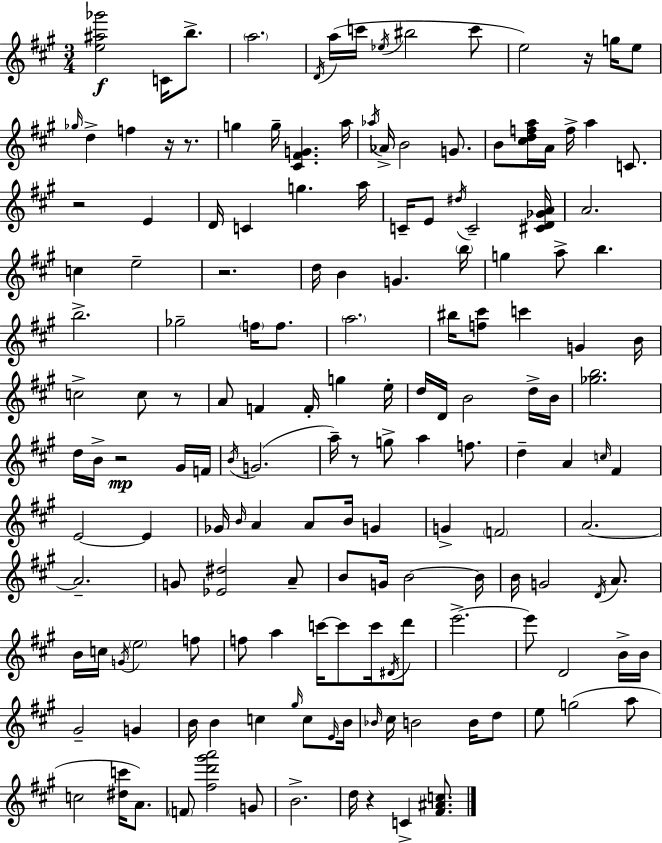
{
  \clef treble
  \numericTimeSignature
  \time 3/4
  \key a \major
  <e'' ais'' ges'''>2\f c'16 b''8.-> | \parenthesize a''2. | \acciaccatura { d'16 } a''16( c'''16 \acciaccatura { ees''16 } bis''2 c'''8 | e''2) r16 g''16 e''8 | \break \grace { ges''16 } d''4-> f''4 r16 r8. | g''4 g''16-- <cis' fis' g'>4. a''16 | \acciaccatura { aes''16 } aes'16-> b'2 g'8. | b'8 <cis'' d'' f'' a''>16 a'16 f''16-> a''4 c'8. | \break r2 e'4 | d'16 c'4 g''4. a''16 | c'16-- e'8 \acciaccatura { dis''16 } c'2-- <cis' d' ges' a'>16 | a'2. | \break c''4 e''2-- | r2. | d''16 b'4 g'4. \parenthesize b''16 | g''4 a''8-> b''4. | \break b''2.-> | ges''2-- \parenthesize f''16 f''8. | \parenthesize a''2. | bis''16 <f'' cis'''>8 c'''4 g'4 b'16 | \break c''2-> c''8 r8 | a'8 f'4 f'16-. g''4 e''16-. | d''16 d'16 b'2 d''16-> b'16 | <ges'' b''>2. | \break d''16 b'16-> r2\mp gis'16 f'16 | \acciaccatura { b'16 }( g'2. | a''16--) r8 g''8-> a''4 f''8. | d''4-- a'4 \grace { c''16 } fis'4 | \break e'2~ e'4 | ges'16 \grace { b'16 } a'4 a'8 b'16 g'4 | g'4-> \parenthesize f'2 | a'2.~ | \break a'2.-- | g'8 <ees' dis''>2 a'8-- | b'8 g'16 b'2~ b'16 | b'16 g'2 \acciaccatura { d'16 } a'8. | \break b'16 c''16 \acciaccatura { g'16 } \parenthesize e''2 f''8 | f''8 a''4 c'''16~ c'''8 c'''16 \acciaccatura { dis'16 } d'''8 | e'''2.->~ | e'''8 d'2 b'16-> b'16 | \break gis'2-- g'4 | b'16 b'4 c''4 \grace { gis''16 } c''8 \grace { e'16 } b'16 | \grace { bes'16 } cis''16 b'2 b'16 d''8 | e''8 g''2( a''8 | \break c''2 <dis'' c'''>16 a'8.) | \parenthesize f'8 <fis'' d''' gis''' a'''>2 g'8 | b'2.-> | d''16 r4 c'4-> <fis' ais' c''>8. | \break \bar "|."
}